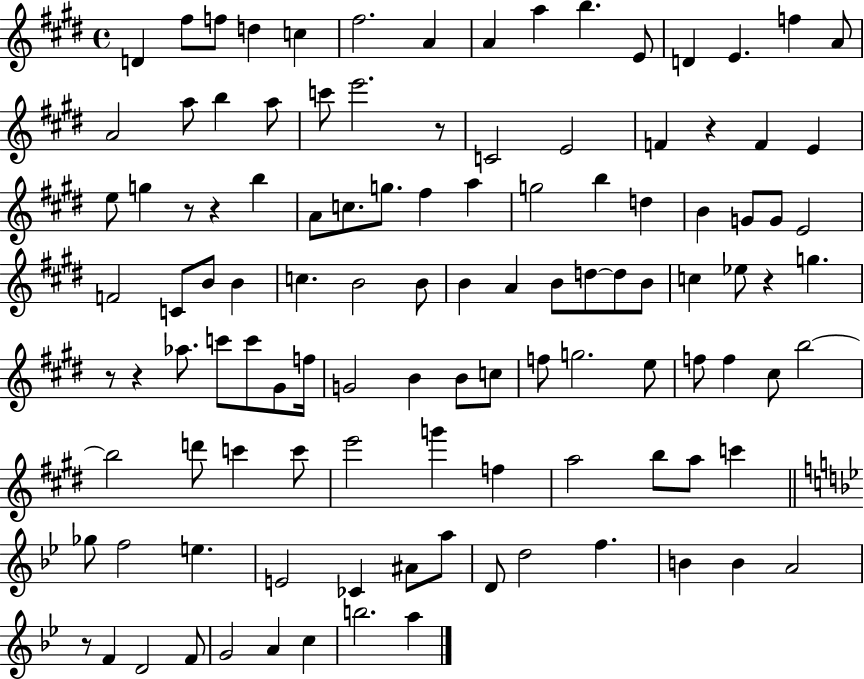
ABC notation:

X:1
T:
M:C
L:1/8
K:E
=D2 f =f =d2 =c2 | f6 A2 | A2 a2 b3 E | =D2 E3 =f2 A |
A4 a b2 a | =c' e'6 z | =C4 E4 | =F2 z2 =F2 E2 |
e =g2 z z2 b2 | A =c3/2 =g3/2 f2 a2 | =g4 b2 =d2 | B2 =G =G E4 |
=F4 =C B B2 | =c3 B4 B | B2 A2 B =d- =d B | =c2 _e z2 =g3 |
z z2 _a3/2 =c' =c' G =f/2 | =G4 B2 B =c | =f =g6 e | =f =f2 c b4- |
b4 =d' =c'2 =c' | e'4 =g'2 =f2 | a4 b a =c'2 ||
K:Bb
_g f4 =e3 | =E4 _C2 ^A =a | D d4 f3 | =B2 =B2 A4 |
z F2 D4 F | G4 A2 c2 | =b6 a2 |]